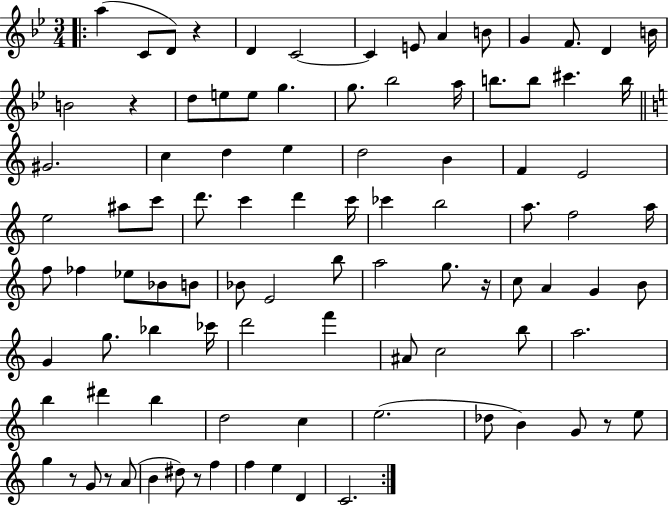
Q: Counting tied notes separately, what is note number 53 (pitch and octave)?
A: B5